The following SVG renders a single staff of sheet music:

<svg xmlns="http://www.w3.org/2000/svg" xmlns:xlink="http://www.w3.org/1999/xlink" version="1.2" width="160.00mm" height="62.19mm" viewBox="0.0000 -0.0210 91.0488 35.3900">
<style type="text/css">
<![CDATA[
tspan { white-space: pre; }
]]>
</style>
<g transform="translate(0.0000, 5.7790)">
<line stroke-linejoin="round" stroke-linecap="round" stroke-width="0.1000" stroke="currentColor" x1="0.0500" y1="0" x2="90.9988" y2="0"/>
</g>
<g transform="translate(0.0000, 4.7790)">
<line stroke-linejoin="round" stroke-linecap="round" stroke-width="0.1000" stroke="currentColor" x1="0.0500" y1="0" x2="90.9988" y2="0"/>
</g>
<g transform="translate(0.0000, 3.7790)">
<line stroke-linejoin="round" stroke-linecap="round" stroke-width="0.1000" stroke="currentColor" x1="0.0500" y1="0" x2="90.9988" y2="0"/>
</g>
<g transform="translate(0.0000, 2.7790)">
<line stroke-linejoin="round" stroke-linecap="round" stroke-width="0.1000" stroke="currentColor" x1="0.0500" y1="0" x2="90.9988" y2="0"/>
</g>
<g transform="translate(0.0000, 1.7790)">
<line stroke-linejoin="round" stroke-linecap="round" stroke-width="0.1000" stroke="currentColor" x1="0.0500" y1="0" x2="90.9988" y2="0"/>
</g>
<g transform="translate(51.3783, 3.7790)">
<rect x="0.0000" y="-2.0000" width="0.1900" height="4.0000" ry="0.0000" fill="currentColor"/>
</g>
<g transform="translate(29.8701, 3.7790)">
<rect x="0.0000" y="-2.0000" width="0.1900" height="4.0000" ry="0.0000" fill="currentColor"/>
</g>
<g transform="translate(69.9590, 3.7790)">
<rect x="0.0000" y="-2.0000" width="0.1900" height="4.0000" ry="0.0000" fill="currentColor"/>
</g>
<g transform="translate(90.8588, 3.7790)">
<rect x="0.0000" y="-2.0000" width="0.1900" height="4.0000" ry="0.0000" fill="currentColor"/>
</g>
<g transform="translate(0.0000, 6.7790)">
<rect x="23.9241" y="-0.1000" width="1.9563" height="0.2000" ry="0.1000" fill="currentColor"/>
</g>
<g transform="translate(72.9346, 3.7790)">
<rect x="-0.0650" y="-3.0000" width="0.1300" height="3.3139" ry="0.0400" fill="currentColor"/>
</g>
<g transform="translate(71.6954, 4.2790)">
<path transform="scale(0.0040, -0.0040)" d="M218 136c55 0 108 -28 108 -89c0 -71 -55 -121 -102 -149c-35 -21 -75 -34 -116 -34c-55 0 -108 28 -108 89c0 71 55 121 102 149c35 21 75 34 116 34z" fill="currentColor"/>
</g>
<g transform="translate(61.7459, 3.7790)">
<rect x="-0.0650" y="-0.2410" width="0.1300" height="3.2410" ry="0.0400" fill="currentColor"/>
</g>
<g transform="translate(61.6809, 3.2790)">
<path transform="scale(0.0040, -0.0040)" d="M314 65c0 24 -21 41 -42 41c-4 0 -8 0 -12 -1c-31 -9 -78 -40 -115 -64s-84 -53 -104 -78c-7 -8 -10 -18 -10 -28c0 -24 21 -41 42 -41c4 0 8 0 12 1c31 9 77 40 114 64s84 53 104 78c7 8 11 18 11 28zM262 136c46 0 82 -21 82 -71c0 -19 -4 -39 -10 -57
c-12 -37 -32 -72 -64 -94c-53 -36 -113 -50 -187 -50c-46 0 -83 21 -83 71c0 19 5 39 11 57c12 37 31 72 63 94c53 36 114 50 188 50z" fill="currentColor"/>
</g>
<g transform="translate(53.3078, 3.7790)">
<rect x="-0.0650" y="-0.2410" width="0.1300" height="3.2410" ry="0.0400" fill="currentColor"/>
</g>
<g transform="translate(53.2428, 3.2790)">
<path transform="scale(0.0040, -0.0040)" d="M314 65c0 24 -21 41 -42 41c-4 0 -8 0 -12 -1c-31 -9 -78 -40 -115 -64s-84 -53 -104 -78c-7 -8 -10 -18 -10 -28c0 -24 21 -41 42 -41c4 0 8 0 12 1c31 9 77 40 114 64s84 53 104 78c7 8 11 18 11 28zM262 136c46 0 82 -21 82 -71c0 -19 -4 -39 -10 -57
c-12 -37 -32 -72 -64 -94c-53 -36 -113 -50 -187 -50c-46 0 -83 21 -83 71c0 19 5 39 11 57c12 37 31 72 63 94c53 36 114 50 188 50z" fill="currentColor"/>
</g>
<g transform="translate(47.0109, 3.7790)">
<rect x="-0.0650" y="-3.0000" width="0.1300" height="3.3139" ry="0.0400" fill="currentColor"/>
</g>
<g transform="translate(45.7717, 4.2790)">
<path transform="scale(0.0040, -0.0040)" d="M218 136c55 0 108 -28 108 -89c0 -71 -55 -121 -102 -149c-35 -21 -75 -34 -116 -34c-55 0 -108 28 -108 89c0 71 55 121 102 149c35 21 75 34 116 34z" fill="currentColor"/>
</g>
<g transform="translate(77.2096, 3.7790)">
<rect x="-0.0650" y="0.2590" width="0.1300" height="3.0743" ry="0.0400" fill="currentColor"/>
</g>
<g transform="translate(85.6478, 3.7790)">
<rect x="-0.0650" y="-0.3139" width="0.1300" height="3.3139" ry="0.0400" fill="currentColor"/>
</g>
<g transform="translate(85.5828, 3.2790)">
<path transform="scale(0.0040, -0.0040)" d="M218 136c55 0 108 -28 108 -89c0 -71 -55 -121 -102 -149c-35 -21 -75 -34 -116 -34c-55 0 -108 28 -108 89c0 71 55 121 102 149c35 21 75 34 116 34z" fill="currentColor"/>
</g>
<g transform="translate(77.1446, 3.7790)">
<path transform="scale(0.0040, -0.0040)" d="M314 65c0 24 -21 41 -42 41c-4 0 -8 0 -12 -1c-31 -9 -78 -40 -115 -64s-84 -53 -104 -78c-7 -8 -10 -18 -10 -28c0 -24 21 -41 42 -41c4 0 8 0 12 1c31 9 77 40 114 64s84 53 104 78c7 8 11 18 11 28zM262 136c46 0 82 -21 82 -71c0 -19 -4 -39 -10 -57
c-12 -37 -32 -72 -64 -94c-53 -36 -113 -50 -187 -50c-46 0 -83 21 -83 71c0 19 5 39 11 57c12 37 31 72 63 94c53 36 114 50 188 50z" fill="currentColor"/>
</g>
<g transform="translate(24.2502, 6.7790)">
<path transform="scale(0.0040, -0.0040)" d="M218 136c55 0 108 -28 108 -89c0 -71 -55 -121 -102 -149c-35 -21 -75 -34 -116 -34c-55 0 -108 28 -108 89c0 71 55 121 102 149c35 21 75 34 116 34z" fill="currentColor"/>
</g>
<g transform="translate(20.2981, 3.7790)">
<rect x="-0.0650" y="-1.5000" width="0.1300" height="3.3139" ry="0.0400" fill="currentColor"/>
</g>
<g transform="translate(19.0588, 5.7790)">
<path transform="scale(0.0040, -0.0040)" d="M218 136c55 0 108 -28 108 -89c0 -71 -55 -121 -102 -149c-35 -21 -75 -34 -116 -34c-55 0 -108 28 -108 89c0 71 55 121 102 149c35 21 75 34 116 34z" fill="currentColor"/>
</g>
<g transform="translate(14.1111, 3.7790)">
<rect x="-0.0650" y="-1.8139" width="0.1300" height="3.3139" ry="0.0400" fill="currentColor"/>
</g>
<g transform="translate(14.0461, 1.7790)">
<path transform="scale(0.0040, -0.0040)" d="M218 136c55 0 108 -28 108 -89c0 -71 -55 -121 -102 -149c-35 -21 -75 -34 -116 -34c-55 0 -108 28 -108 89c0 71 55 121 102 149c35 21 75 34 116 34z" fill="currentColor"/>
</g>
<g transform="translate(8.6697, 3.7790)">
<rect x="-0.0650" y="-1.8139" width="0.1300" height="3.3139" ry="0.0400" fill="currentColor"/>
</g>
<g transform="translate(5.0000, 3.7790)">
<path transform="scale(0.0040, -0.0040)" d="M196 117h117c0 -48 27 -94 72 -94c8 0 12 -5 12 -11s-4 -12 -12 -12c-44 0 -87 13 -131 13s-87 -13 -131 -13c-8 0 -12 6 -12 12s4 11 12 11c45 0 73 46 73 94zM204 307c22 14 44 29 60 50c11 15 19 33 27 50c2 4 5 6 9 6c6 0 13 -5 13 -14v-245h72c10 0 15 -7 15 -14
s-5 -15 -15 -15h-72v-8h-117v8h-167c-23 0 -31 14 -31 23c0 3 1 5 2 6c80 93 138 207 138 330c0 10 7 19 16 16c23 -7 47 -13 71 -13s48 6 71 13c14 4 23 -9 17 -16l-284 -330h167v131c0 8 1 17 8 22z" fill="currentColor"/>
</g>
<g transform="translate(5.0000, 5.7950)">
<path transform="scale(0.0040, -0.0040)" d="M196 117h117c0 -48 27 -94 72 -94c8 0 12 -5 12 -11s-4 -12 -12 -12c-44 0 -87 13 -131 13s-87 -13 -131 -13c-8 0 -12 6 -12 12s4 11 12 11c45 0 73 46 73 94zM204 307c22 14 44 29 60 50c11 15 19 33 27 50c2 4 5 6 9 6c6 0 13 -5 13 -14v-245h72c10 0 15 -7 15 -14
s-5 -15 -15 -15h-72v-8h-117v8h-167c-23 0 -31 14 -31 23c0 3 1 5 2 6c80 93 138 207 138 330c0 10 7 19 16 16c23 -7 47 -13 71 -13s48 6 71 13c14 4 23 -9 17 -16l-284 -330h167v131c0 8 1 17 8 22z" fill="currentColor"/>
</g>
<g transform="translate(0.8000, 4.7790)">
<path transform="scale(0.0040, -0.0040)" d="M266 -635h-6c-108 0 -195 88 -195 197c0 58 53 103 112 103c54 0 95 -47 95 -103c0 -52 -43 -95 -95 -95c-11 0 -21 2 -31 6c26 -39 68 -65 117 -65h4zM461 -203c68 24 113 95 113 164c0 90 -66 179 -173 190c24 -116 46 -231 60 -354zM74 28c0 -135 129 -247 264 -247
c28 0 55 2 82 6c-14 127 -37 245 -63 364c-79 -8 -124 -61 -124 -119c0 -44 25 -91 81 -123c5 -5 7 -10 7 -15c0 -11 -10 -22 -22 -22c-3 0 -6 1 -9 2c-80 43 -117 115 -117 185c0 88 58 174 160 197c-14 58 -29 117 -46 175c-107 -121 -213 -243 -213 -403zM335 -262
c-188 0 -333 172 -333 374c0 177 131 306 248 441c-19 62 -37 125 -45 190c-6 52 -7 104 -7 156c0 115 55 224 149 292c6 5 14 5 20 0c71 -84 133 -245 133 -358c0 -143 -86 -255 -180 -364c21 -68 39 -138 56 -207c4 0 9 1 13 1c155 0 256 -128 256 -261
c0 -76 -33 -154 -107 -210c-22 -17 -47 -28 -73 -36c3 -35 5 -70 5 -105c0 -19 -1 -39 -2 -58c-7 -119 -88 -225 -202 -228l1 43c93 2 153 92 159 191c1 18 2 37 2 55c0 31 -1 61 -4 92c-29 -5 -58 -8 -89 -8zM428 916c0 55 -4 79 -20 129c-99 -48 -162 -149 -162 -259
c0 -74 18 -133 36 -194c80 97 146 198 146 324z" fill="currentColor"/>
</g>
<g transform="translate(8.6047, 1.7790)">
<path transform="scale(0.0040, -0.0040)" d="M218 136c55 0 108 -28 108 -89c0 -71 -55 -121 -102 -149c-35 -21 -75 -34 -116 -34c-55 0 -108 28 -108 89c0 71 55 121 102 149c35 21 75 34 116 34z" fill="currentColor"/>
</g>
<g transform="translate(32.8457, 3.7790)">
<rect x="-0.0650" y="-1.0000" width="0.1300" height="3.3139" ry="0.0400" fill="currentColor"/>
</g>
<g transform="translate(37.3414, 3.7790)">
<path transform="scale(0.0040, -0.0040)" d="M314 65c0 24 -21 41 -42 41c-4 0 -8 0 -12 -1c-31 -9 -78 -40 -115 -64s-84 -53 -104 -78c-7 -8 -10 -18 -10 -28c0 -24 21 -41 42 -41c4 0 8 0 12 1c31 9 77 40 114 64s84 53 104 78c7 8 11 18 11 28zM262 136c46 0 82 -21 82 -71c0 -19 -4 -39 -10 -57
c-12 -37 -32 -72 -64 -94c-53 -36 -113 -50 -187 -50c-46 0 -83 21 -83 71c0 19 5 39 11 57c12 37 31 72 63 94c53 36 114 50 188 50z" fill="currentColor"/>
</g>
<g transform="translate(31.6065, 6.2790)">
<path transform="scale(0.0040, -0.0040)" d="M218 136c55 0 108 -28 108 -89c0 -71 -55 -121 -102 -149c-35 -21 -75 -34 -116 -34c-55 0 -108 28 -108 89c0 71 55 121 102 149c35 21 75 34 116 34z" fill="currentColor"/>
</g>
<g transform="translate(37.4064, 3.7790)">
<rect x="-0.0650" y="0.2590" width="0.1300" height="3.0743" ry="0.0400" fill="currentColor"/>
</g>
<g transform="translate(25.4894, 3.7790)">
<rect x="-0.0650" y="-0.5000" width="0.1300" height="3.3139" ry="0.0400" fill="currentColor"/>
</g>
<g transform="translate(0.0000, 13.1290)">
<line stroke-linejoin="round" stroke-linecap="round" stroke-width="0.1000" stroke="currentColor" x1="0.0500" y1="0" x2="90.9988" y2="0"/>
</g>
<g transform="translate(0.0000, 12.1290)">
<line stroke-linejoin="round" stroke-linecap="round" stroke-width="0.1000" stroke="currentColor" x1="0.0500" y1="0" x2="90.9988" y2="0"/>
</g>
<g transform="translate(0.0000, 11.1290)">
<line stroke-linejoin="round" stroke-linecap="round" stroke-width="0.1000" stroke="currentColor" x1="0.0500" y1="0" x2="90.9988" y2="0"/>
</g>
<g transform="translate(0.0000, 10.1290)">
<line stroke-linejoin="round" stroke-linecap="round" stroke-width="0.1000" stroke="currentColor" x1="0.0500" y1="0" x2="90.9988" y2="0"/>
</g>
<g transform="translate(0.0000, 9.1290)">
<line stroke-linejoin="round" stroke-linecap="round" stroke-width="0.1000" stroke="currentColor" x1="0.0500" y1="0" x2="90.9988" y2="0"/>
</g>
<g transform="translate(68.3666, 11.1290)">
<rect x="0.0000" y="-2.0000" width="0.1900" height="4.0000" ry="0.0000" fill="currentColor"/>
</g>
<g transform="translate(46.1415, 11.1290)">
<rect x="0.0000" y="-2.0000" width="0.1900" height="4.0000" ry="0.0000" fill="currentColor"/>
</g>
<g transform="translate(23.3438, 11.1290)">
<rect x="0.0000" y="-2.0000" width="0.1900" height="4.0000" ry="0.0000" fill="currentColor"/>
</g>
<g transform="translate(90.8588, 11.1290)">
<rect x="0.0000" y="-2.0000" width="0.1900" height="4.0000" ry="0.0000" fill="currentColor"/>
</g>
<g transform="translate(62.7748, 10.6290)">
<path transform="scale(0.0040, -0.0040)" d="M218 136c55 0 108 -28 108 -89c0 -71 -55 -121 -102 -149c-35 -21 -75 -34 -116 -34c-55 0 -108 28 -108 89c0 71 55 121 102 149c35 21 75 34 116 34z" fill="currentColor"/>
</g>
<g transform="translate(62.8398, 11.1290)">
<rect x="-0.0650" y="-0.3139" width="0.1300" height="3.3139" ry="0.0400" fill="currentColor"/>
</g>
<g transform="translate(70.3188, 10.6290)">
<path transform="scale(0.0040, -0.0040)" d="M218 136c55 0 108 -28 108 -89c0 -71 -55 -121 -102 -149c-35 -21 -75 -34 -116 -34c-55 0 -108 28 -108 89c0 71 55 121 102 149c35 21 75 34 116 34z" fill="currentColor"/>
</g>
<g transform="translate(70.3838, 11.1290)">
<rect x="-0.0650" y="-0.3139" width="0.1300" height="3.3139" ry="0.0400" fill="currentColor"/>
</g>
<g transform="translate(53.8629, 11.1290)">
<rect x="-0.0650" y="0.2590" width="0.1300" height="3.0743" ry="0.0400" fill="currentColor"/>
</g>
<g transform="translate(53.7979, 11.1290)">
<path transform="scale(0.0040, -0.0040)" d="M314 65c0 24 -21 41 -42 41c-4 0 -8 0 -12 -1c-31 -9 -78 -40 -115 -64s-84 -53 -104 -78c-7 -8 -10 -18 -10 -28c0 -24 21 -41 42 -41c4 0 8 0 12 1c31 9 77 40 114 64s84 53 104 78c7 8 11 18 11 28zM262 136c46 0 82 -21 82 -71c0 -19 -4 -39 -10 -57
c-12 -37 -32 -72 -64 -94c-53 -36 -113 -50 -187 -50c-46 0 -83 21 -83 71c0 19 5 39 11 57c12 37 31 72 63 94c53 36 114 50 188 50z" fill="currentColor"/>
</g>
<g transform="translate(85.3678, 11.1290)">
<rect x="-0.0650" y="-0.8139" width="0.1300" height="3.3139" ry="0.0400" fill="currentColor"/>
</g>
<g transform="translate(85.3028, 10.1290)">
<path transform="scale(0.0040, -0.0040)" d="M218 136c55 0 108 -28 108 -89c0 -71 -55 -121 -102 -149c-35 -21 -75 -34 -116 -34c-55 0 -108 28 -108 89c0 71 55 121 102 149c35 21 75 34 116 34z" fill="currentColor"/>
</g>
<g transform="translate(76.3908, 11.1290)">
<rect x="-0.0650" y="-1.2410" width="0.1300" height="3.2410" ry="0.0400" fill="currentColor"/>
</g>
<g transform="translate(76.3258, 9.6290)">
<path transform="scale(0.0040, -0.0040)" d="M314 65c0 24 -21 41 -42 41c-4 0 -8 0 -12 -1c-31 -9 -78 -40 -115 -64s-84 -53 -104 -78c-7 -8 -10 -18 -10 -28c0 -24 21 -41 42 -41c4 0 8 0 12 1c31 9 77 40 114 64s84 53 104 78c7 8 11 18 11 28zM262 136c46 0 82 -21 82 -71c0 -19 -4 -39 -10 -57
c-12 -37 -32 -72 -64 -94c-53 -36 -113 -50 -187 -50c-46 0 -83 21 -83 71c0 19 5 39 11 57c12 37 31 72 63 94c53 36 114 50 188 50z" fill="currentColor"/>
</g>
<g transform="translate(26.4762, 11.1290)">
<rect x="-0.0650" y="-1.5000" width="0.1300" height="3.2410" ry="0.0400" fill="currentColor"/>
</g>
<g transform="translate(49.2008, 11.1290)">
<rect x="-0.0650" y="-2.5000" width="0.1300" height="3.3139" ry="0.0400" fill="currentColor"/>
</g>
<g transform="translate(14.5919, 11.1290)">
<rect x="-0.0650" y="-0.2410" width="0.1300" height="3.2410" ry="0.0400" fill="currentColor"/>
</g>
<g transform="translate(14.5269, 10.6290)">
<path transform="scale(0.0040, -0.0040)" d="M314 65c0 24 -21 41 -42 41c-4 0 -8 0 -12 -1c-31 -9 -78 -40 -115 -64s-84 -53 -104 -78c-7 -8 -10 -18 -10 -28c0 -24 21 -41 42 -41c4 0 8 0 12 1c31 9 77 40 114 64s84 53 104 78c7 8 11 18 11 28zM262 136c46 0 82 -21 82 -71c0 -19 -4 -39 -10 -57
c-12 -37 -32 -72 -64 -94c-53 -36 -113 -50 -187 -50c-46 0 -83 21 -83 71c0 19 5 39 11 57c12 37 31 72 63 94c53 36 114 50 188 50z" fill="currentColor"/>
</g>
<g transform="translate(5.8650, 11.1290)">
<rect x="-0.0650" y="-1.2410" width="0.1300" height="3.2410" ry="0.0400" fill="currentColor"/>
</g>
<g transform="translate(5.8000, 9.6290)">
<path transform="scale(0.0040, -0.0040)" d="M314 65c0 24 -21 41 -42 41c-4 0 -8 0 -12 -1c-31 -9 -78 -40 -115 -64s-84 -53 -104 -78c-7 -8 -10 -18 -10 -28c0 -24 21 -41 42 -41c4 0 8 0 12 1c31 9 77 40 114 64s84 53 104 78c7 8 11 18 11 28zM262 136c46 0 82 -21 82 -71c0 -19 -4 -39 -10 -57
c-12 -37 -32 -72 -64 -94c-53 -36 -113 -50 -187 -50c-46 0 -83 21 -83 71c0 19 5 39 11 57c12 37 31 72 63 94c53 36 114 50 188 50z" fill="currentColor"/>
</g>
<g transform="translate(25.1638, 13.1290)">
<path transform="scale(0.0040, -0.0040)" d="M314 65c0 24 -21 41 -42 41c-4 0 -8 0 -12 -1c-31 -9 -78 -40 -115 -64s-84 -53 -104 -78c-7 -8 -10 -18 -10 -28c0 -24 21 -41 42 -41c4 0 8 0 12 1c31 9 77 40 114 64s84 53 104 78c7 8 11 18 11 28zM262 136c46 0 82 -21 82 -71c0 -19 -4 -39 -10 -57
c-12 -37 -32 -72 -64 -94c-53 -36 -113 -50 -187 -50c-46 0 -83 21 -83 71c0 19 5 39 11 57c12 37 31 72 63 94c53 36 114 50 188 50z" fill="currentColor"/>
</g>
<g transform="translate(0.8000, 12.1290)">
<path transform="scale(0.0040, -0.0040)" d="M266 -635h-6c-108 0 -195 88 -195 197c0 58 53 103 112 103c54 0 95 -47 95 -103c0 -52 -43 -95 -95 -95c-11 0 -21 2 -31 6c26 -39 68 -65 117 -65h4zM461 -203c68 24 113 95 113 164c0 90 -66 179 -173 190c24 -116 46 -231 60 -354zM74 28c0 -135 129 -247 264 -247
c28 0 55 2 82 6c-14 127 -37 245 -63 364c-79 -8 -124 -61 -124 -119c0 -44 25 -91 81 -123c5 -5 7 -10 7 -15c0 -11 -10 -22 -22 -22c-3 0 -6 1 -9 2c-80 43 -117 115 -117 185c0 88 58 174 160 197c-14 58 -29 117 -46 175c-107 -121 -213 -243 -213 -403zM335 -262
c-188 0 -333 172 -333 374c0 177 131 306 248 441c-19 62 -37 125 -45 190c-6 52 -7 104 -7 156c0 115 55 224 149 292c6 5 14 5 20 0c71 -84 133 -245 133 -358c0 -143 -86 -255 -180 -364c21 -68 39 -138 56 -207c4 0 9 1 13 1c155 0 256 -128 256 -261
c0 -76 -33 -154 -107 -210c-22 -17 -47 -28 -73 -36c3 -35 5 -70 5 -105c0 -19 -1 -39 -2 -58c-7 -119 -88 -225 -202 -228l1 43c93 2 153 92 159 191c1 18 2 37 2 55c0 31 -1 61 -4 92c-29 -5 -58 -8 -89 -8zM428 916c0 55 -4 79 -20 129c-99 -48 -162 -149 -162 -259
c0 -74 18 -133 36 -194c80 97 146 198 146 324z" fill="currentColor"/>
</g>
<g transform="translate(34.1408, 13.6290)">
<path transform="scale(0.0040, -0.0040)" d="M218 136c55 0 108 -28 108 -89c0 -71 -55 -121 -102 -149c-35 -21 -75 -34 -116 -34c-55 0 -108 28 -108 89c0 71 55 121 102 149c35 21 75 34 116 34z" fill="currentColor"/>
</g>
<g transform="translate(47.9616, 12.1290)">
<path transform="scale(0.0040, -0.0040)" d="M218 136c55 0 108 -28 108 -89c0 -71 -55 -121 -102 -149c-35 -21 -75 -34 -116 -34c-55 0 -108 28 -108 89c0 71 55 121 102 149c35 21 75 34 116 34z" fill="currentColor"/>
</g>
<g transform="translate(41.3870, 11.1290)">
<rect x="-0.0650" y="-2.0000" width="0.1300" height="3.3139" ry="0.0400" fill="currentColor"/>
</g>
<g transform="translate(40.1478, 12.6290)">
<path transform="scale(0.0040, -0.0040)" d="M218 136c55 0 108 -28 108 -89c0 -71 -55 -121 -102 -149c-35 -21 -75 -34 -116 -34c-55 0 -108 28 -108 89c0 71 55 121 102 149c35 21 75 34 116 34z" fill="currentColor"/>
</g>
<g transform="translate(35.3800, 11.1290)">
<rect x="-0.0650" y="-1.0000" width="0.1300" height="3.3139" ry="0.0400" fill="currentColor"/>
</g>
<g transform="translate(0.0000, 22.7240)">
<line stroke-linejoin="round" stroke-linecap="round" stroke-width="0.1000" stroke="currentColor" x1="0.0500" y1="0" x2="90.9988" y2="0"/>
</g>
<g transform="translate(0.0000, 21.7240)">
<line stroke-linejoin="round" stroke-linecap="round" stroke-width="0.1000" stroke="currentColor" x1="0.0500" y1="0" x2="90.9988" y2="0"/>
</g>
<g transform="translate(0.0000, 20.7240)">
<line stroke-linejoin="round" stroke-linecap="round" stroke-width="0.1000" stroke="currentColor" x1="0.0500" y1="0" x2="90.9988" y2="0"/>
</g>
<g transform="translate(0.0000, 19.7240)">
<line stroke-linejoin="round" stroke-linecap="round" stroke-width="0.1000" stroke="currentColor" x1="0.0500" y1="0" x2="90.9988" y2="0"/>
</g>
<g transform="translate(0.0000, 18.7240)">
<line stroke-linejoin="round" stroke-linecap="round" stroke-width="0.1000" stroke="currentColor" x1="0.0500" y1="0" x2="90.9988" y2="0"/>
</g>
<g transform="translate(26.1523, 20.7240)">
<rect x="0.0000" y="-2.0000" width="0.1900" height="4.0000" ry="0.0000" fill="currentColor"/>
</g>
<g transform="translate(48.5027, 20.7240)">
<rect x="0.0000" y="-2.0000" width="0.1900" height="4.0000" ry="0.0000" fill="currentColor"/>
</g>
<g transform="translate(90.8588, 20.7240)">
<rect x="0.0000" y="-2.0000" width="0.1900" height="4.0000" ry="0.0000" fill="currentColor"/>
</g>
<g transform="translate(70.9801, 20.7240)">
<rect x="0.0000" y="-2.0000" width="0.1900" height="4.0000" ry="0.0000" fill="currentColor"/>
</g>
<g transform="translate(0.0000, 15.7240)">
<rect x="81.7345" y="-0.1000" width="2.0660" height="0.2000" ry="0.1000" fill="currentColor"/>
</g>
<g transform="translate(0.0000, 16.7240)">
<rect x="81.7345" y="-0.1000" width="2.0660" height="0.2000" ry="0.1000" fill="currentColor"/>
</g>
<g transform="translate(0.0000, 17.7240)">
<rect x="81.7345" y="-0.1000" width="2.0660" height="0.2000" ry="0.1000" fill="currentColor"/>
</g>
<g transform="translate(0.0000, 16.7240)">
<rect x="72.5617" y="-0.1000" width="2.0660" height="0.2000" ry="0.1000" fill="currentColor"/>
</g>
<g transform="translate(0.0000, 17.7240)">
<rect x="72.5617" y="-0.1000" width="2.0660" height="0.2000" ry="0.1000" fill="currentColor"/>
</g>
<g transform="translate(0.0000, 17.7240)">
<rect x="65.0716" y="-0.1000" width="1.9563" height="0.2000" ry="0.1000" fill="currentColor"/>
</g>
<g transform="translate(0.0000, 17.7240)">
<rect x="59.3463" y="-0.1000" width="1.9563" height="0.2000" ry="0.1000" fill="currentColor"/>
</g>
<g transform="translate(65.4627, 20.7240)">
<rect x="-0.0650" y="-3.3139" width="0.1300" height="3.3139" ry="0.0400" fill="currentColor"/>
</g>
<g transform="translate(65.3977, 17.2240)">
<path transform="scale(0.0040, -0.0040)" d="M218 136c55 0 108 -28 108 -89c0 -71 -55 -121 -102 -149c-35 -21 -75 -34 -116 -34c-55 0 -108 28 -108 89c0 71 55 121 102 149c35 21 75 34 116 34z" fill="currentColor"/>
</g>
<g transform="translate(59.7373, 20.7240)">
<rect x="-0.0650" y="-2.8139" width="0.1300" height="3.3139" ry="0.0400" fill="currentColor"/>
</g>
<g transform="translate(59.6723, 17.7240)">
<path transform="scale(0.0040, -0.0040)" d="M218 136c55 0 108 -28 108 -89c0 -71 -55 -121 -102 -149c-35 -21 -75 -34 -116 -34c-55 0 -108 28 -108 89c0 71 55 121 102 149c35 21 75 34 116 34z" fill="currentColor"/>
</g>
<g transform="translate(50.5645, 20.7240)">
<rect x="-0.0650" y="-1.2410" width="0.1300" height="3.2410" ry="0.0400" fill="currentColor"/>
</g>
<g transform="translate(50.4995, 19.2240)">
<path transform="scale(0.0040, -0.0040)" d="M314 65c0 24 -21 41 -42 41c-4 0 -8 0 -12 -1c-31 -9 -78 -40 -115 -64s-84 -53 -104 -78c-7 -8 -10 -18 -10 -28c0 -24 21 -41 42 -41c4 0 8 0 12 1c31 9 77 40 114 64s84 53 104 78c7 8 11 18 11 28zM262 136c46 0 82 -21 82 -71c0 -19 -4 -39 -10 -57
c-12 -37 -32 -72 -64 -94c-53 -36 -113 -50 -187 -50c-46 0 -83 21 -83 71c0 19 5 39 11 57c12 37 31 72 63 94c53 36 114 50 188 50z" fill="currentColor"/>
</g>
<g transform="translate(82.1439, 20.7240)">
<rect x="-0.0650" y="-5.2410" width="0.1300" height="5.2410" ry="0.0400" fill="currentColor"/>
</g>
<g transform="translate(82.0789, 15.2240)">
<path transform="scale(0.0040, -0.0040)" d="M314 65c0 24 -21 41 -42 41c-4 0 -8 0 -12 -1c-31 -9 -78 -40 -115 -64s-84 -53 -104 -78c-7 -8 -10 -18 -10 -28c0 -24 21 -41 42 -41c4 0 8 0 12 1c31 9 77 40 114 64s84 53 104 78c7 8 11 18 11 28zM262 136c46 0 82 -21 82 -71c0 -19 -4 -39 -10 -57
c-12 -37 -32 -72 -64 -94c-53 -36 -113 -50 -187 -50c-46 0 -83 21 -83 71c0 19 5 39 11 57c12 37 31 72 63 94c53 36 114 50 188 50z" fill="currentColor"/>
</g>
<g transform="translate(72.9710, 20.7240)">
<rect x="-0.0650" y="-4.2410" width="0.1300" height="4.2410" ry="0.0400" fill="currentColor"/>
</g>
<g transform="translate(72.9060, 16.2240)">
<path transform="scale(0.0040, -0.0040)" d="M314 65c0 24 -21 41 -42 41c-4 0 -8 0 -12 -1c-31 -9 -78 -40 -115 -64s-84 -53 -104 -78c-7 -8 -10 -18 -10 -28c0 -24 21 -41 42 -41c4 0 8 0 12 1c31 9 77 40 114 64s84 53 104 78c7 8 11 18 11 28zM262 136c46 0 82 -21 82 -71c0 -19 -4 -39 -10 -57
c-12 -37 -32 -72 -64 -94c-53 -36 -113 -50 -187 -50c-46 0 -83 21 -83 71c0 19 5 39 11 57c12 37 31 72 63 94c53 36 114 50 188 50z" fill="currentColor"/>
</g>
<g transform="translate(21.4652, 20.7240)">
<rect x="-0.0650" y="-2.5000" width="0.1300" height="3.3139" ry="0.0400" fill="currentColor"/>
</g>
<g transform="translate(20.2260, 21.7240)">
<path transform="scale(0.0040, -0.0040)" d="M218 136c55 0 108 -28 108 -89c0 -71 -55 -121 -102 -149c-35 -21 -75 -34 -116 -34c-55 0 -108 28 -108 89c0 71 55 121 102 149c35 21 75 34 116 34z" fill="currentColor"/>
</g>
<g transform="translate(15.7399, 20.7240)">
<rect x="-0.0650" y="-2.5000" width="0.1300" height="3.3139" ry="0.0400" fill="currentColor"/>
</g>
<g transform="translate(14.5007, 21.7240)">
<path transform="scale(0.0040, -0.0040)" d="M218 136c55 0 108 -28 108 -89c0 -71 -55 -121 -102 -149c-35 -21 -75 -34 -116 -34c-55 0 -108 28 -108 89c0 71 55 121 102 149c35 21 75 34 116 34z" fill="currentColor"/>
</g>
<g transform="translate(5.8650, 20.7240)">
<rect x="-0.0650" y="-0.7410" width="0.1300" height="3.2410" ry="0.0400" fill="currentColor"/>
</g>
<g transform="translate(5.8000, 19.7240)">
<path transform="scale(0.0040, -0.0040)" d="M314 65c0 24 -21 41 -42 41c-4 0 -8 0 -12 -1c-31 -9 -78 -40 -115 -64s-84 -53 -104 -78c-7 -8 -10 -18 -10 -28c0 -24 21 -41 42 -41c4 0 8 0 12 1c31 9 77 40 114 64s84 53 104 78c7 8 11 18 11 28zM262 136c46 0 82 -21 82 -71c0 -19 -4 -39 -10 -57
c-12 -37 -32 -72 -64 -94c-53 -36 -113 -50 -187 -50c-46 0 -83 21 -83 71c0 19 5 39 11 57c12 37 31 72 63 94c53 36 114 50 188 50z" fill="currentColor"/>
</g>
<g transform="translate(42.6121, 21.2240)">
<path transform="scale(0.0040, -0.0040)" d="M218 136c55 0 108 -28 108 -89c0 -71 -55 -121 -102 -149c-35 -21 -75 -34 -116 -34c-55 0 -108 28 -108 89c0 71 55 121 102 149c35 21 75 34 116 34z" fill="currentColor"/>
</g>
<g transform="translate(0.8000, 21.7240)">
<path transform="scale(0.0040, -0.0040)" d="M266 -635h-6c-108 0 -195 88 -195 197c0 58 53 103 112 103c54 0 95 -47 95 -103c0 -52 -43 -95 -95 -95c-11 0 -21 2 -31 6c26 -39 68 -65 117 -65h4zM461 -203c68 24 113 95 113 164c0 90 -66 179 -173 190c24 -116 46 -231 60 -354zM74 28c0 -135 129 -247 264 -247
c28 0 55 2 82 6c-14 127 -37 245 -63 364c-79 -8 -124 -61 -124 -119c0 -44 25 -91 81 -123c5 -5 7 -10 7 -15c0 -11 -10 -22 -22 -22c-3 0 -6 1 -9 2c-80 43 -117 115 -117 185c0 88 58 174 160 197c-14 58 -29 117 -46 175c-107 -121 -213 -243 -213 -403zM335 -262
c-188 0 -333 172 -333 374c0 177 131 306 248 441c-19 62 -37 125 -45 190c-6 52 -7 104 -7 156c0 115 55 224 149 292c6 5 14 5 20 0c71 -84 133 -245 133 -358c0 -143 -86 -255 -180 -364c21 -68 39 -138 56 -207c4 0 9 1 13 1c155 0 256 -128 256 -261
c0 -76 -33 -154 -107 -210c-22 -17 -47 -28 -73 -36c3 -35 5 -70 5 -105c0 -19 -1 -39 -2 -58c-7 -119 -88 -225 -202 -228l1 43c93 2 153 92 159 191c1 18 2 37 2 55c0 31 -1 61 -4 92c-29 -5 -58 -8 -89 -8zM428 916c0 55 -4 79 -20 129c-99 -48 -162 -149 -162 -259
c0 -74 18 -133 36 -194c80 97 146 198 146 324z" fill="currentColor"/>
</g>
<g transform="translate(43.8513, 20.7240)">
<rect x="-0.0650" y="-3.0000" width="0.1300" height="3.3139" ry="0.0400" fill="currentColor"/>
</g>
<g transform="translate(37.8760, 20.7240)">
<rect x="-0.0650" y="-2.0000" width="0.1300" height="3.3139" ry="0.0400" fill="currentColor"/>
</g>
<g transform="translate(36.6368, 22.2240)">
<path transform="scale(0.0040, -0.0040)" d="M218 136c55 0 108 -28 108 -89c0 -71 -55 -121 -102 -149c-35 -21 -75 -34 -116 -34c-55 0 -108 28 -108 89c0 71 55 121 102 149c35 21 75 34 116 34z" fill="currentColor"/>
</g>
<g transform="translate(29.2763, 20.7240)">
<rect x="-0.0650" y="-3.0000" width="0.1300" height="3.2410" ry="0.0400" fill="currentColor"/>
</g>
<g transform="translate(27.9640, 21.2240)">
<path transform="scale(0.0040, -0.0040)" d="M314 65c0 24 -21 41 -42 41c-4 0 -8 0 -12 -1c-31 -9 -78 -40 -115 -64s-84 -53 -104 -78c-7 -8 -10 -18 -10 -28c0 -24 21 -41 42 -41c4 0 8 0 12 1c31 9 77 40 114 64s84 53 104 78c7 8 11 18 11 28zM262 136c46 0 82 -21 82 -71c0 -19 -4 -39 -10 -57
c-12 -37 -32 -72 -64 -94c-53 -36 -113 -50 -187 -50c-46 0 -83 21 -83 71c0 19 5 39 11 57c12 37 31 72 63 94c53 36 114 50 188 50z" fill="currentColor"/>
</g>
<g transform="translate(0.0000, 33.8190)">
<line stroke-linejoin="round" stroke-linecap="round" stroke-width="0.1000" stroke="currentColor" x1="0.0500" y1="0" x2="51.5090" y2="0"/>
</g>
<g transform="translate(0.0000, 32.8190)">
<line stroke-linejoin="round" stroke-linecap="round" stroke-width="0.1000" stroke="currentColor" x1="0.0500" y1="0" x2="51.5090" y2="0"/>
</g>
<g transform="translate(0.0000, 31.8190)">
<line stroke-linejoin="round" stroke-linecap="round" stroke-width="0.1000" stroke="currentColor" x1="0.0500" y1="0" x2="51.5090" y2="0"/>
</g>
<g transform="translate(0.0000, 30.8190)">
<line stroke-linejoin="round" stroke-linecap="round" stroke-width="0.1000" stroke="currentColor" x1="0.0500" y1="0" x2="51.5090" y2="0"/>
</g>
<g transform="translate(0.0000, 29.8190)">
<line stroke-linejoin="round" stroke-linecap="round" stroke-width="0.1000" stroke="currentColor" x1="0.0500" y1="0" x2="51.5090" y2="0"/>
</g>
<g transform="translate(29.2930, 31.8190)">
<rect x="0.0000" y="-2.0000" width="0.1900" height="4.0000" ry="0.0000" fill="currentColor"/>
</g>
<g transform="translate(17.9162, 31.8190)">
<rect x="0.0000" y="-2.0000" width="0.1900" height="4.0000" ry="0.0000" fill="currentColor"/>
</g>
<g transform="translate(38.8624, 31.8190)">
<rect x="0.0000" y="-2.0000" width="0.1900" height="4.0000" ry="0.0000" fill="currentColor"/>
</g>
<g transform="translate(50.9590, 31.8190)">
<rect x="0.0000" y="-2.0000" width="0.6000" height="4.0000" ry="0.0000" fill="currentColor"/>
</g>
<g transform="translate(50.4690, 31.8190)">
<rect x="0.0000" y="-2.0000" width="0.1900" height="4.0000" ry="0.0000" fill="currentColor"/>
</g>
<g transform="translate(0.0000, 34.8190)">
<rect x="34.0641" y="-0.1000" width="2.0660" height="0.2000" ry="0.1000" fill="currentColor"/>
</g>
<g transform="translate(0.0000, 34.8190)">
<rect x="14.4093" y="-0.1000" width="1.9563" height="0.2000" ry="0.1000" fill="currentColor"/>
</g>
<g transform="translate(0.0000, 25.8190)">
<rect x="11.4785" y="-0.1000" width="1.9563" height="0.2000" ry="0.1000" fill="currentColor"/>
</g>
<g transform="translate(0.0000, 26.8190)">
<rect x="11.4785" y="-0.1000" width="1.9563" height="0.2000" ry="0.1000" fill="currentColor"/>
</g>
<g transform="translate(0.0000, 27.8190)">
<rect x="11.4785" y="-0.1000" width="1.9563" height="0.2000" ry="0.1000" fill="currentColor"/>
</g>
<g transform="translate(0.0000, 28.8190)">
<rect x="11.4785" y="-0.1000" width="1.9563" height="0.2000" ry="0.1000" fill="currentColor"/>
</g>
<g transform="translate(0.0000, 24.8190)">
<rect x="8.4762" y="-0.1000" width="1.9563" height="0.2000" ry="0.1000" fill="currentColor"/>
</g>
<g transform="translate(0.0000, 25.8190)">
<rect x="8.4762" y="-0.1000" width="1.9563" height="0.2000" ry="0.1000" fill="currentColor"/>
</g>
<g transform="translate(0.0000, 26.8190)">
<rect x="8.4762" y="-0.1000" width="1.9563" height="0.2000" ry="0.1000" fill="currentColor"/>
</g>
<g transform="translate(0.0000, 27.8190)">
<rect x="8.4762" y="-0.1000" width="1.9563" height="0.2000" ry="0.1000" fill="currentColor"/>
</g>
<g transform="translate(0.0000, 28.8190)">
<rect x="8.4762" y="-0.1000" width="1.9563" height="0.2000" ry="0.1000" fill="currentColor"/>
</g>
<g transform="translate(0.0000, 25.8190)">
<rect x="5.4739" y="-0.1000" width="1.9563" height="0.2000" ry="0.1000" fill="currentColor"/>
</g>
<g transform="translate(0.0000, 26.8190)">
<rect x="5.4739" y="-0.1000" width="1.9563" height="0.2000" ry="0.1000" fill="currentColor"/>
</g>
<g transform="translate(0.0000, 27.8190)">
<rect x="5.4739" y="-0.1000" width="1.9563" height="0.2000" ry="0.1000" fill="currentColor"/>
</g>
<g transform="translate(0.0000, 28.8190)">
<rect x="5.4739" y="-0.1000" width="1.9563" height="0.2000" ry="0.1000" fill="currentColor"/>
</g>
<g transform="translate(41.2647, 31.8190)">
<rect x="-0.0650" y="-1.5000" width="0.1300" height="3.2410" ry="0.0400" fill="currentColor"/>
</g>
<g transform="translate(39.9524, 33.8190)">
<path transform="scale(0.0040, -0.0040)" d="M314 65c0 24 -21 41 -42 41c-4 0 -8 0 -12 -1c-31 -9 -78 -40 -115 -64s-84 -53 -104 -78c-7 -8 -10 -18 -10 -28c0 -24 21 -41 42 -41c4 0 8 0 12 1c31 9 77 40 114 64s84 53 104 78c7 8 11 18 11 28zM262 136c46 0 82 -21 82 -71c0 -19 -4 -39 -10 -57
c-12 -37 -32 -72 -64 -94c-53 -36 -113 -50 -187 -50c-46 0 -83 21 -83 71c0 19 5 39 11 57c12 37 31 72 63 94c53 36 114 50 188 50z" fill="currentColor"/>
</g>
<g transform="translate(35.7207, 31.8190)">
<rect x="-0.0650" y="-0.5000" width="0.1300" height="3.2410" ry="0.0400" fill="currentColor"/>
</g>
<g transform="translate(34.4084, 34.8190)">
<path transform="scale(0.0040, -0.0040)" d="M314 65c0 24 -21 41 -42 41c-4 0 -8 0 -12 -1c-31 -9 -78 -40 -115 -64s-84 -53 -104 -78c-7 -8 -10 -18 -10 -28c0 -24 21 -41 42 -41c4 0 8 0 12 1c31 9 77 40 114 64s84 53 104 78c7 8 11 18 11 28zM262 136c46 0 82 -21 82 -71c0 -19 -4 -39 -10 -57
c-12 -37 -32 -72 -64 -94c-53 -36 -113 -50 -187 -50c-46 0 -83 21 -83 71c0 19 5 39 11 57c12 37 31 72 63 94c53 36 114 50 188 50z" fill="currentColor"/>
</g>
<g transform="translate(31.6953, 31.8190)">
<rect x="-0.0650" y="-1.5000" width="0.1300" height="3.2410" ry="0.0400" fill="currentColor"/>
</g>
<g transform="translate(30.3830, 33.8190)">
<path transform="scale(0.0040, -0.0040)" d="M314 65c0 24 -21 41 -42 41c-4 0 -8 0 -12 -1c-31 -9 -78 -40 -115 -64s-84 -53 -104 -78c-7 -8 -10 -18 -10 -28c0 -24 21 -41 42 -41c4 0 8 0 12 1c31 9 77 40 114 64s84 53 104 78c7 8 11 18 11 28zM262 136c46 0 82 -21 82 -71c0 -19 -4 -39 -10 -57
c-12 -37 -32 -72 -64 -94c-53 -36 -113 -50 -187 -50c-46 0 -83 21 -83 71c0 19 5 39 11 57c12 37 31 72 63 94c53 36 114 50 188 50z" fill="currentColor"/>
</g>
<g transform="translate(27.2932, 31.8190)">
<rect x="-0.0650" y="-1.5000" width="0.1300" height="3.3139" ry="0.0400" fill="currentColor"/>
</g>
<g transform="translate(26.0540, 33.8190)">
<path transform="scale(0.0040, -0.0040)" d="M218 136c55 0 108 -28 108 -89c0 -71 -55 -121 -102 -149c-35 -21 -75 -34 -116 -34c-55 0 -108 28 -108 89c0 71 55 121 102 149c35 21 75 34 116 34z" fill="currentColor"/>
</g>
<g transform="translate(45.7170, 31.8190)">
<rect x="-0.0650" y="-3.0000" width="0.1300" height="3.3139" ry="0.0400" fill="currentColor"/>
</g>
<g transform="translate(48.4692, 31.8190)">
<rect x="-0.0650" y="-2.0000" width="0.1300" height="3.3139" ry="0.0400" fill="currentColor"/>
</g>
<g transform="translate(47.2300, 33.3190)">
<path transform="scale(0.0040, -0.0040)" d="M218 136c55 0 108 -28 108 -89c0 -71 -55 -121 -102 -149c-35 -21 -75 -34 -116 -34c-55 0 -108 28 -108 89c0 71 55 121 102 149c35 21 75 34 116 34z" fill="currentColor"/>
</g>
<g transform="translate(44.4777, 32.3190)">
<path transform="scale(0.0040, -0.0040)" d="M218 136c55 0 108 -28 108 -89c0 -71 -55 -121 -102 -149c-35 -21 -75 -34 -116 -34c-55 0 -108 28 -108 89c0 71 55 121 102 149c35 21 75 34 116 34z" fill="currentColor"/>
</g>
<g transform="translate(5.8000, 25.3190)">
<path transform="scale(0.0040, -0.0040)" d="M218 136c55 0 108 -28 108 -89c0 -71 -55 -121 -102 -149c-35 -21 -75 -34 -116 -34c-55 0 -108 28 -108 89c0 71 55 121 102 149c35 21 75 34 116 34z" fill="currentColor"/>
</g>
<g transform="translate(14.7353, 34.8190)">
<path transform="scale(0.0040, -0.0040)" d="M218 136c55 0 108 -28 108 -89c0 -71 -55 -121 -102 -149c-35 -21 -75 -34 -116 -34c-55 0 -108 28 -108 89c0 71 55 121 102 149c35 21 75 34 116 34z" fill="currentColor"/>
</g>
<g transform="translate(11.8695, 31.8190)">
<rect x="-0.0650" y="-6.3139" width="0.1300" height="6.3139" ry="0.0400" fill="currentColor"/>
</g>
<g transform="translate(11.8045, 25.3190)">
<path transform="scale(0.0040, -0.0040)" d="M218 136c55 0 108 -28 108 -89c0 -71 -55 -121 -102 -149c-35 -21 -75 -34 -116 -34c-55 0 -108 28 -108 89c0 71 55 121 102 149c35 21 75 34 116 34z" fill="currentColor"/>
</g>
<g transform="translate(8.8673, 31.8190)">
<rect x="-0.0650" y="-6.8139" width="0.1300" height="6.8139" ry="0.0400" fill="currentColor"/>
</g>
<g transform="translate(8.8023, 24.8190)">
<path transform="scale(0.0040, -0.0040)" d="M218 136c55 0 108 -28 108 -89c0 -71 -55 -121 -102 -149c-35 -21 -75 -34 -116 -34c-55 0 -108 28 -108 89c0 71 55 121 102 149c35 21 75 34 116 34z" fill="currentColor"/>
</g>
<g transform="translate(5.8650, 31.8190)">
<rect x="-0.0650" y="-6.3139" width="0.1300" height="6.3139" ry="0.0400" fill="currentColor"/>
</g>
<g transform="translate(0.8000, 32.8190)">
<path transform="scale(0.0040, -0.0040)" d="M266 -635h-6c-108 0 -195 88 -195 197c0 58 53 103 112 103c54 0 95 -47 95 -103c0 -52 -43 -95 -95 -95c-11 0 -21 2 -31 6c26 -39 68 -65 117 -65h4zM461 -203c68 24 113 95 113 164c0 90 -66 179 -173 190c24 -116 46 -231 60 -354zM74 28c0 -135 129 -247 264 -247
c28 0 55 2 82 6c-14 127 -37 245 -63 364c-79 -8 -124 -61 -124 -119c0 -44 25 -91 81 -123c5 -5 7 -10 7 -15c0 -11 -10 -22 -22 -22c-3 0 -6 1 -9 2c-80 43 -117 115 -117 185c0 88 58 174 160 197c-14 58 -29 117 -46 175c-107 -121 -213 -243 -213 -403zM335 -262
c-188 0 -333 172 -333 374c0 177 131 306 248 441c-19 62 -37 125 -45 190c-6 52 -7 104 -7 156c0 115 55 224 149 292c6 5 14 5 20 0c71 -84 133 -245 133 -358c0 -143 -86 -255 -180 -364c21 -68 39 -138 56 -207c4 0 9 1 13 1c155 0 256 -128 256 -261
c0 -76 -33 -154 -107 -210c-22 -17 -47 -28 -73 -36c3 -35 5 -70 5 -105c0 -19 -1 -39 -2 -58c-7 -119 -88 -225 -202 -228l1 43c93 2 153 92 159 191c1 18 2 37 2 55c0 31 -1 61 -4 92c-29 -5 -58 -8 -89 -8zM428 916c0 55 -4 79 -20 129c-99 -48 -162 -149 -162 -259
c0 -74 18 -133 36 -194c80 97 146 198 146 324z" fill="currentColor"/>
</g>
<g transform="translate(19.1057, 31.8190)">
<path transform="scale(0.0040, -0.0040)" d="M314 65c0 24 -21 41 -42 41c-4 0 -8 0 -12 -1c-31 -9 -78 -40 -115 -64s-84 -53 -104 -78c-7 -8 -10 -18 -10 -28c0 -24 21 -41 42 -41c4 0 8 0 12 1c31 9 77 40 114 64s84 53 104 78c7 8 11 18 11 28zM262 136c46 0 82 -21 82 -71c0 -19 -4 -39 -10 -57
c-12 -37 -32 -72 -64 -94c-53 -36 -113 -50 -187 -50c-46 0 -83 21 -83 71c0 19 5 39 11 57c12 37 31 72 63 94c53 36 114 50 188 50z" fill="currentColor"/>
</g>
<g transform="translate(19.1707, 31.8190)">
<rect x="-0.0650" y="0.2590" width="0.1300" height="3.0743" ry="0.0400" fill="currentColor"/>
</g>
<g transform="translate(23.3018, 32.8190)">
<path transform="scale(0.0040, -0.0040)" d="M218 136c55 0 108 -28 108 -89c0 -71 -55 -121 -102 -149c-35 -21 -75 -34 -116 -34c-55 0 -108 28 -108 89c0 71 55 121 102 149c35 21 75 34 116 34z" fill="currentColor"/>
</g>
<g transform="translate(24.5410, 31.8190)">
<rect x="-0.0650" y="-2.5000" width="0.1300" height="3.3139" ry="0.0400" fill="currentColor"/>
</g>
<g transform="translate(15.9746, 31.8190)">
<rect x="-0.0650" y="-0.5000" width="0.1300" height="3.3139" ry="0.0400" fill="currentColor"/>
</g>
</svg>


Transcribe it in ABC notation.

X:1
T:
M:4/4
L:1/8
K:C
f2 f2 E2 C2 | D2 B4 A2 | c4 c4 | A2 B4 c2 |
e4 c4 | E4 D2 F2 | G2 B4 c2 | c2 e4 d2 |
d4 G2 G2 | A4 F2 A2 | e4 a2 b2 | d'4 f'4 |
a'2 b'2 a'2 C2 | B4 G2 E2 | E4 C4 | E4 A2 F2 |]